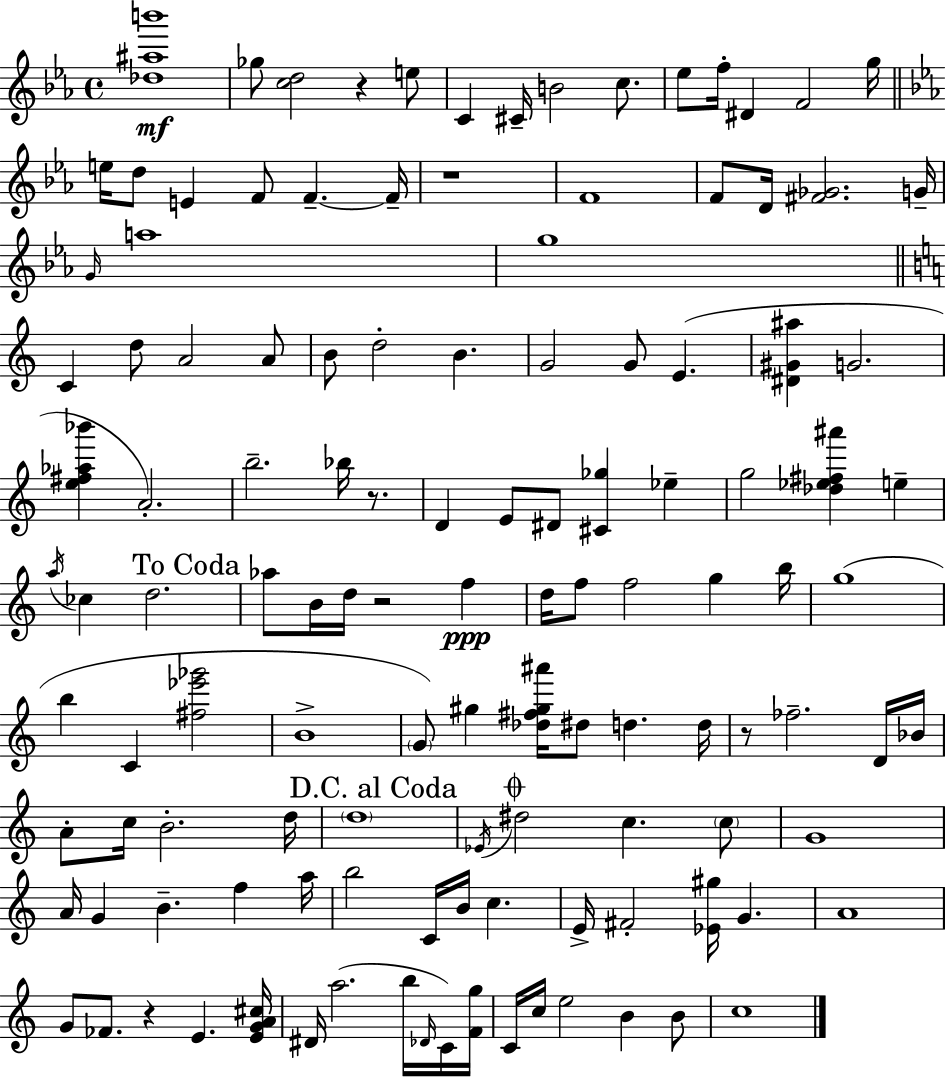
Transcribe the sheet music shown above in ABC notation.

X:1
T:
M:C
L:1/8
K:Eb
!mf![_d^a=b']8 | _g [cd]4 z2 =e | C2 !tenuto!^C/2 =B4 =c3/2 | e .f/2 ^D2 F4 g/2 ||
K:Eb
=e/2 d =E2 F !tenuto!F3- !tenuto!F/2 | z8 | F8 | F D/2 [^F_G]6 !tenuto!=G/2 |
{G/2} =a8 | g8 ||
K:Am
C2 d A4 A | B .d4 B3 | G4 G (E3 | [^D^G^a]2 =G6 |
[e^f_a_b']2 .=A6) | !tenuto!b6 _b/2 z3/2 | D2 E ^D [^C_g]2 !tenuto!_e2 | g4 [_d_e^f^a']2 !tenuto!=e2 |
{/a/2} _c2 d6 "^To Coda"| _a B/2 d/2 z4 !ppp!f2 | d/2 f f4 g2 b/2 | (g8 |
b2 C2 [^f_e'_g']4 | !accent!B8 | G) ^g2 [_d^f^g^a']/2 ^d =d3 =d/2 | z !tenuto!_f6 D/2 _B/2 |
.A c/2 .B6 d/2 | d8 "^D.C. al Coda"| {/_E/2} !coda!^d4 c3 c | G8 |
A/2 G2 !tenuto!B3 f2 a/2 | b4 C/2 B/2 c3 | !accent!E/2 .^F4 [_E^g]/2 =G3 | A8 |
G _F3/2 z2 E3 [EGA^c]/2 | ^D/2 (a6 b/2 {_D/2} C/2) [Fg]/2 | C/2 c/2 e4 B2 B | c8 |]